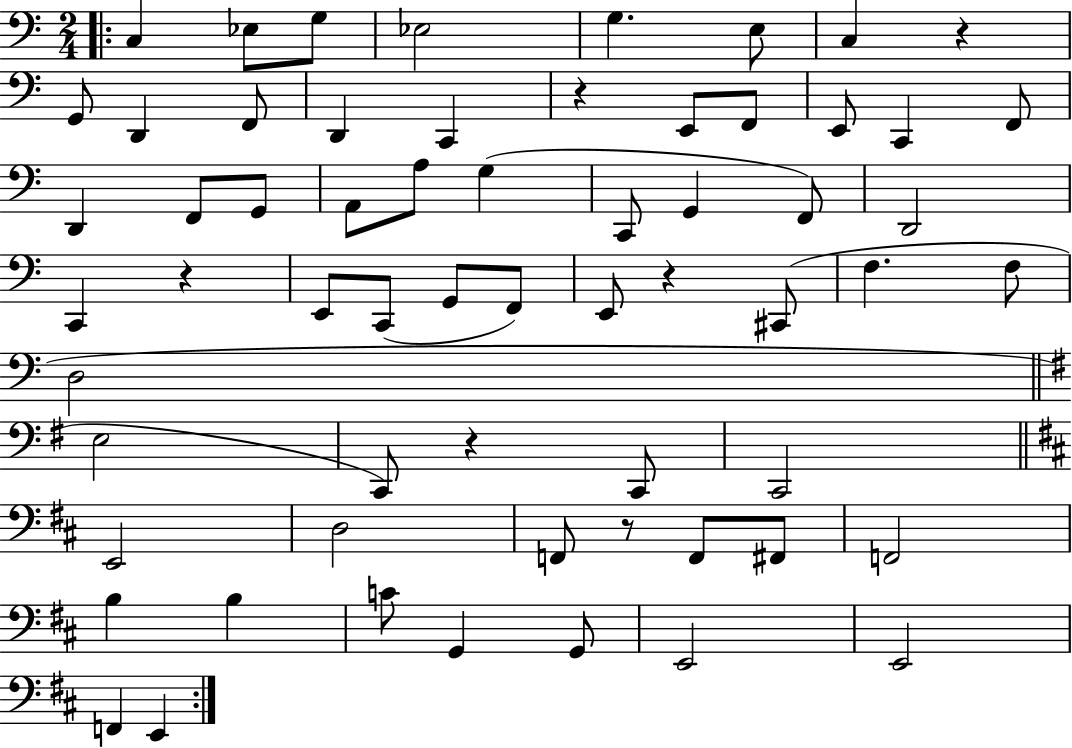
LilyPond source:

{
  \clef bass
  \numericTimeSignature
  \time 2/4
  \key c \major
  \repeat volta 2 { \bar ".|:" c4 ees8 g8 | ees2 | g4. e8 | c4 r4 | \break g,8 d,4 f,8 | d,4 c,4 | r4 e,8 f,8 | e,8 c,4 f,8 | \break d,4 f,8 g,8 | a,8 a8 g4( | c,8 g,4 f,8) | d,2 | \break c,4 r4 | e,8 c,8( g,8 f,8) | e,8 r4 cis,8( | f4. f8 | \break d2 | \bar "||" \break \key e \minor e2 | c,8) r4 c,8 | c,2 | \bar "||" \break \key b \minor e,2 | d2 | f,8 r8 f,8 fis,8 | f,2 | \break b4 b4 | c'8 g,4 g,8 | e,2 | e,2 | \break f,4 e,4 | }
}